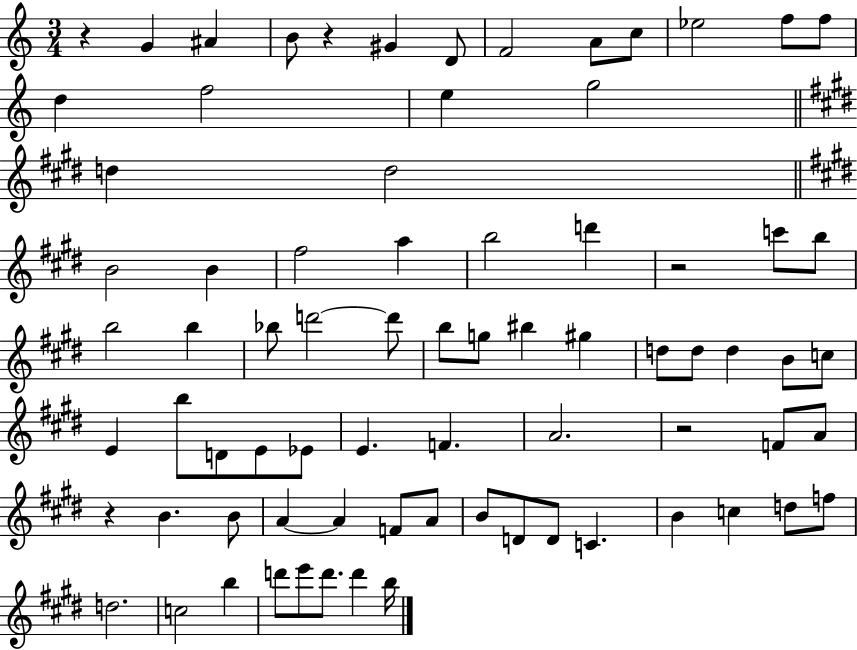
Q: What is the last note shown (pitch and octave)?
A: B5